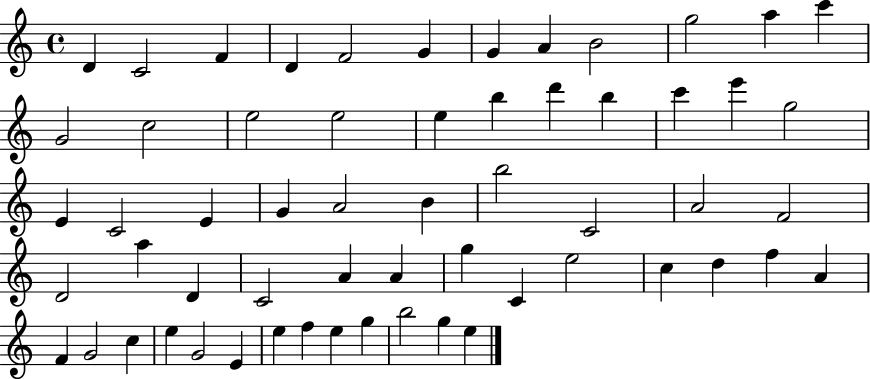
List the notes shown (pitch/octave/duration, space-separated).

D4/q C4/h F4/q D4/q F4/h G4/q G4/q A4/q B4/h G5/h A5/q C6/q G4/h C5/h E5/h E5/h E5/q B5/q D6/q B5/q C6/q E6/q G5/h E4/q C4/h E4/q G4/q A4/h B4/q B5/h C4/h A4/h F4/h D4/h A5/q D4/q C4/h A4/q A4/q G5/q C4/q E5/h C5/q D5/q F5/q A4/q F4/q G4/h C5/q E5/q G4/h E4/q E5/q F5/q E5/q G5/q B5/h G5/q E5/q